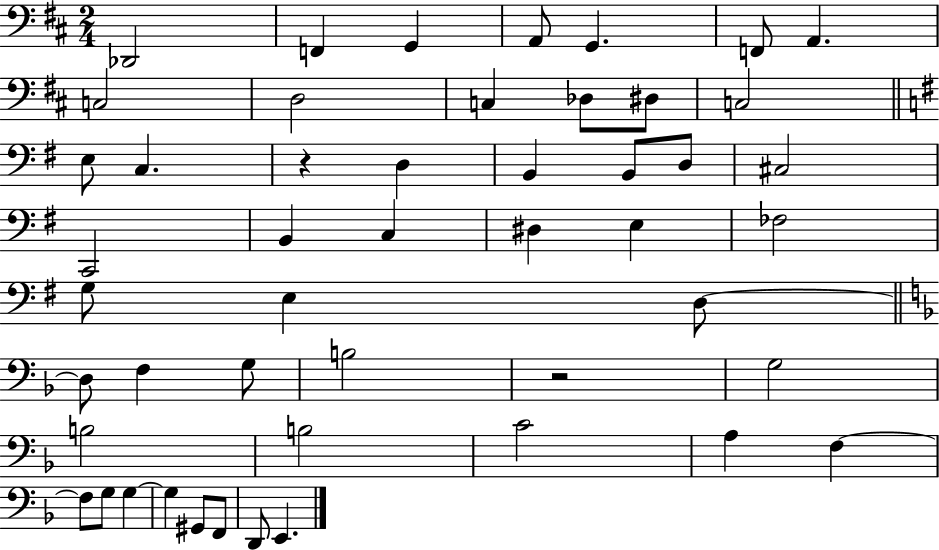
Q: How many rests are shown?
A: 2